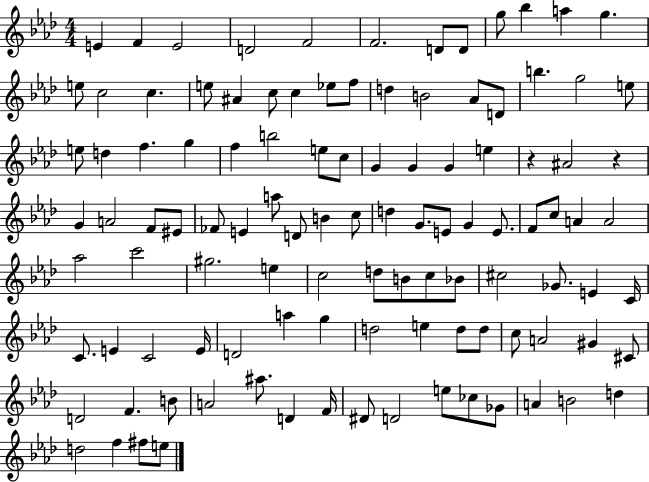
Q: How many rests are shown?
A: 2